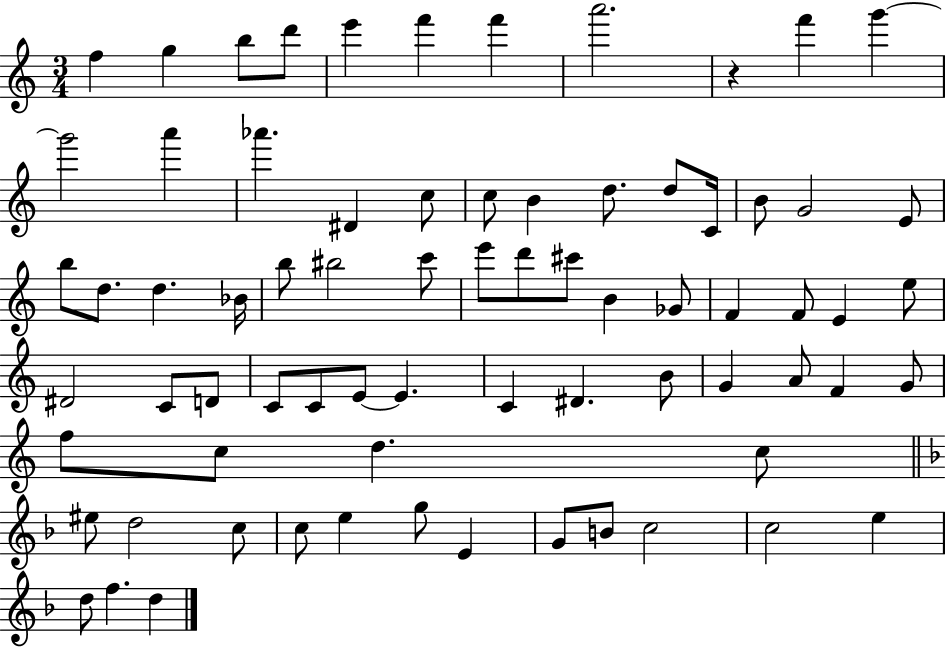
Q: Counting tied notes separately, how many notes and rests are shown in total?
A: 73